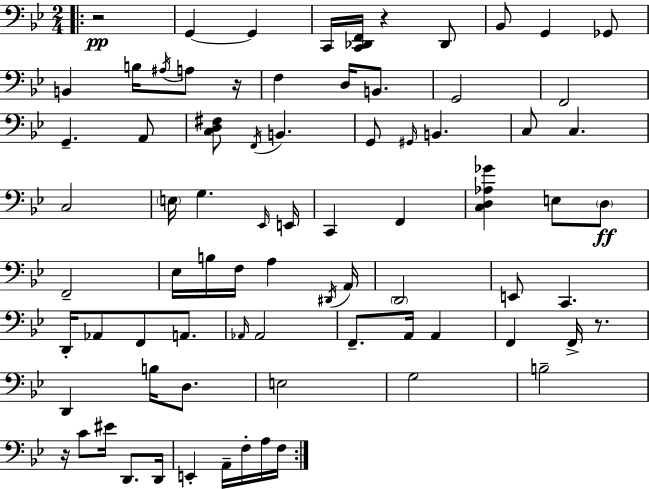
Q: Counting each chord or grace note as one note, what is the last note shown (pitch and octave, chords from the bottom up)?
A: F3